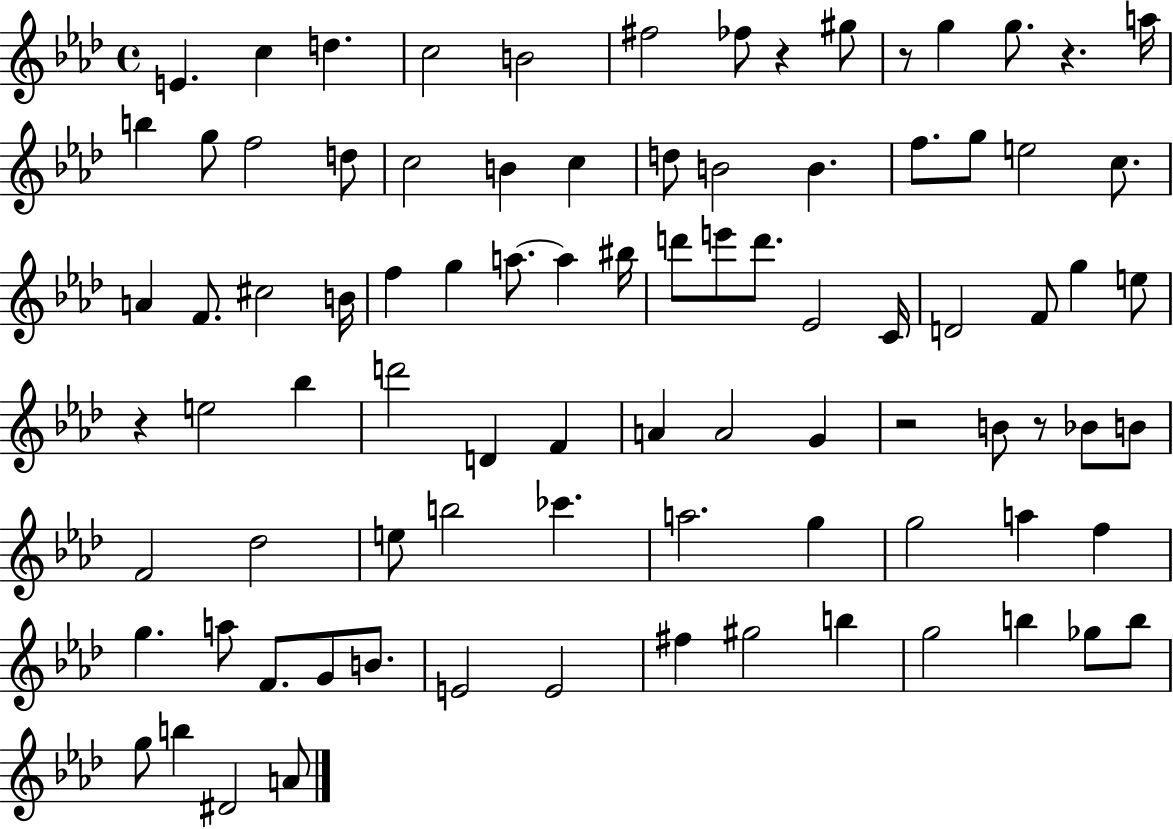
{
  \clef treble
  \time 4/4
  \defaultTimeSignature
  \key aes \major
  e'4. c''4 d''4. | c''2 b'2 | fis''2 fes''8 r4 gis''8 | r8 g''4 g''8. r4. a''16 | \break b''4 g''8 f''2 d''8 | c''2 b'4 c''4 | d''8 b'2 b'4. | f''8. g''8 e''2 c''8. | \break a'4 f'8. cis''2 b'16 | f''4 g''4 a''8.~ a''4 bis''16 | d'''8 e'''8 d'''8. ees'2 c'16 | d'2 f'8 g''4 e''8 | \break r4 e''2 bes''4 | d'''2 d'4 f'4 | a'4 a'2 g'4 | r2 b'8 r8 bes'8 b'8 | \break f'2 des''2 | e''8 b''2 ces'''4. | a''2. g''4 | g''2 a''4 f''4 | \break g''4. a''8 f'8. g'8 b'8. | e'2 e'2 | fis''4 gis''2 b''4 | g''2 b''4 ges''8 b''8 | \break g''8 b''4 dis'2 a'8 | \bar "|."
}